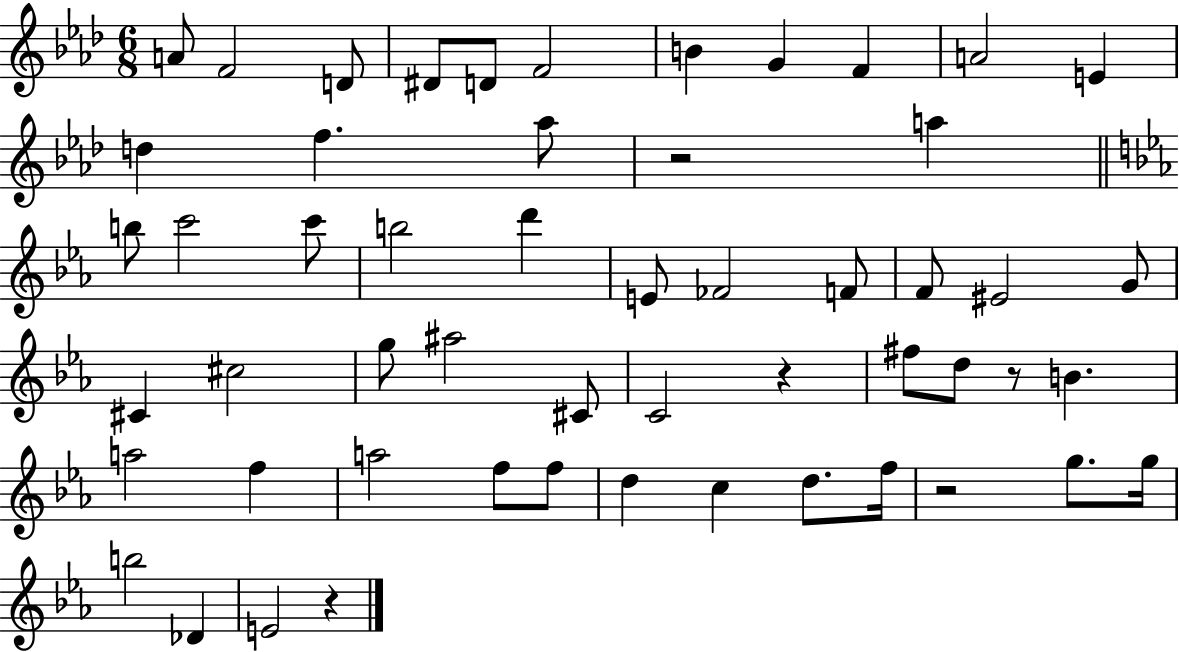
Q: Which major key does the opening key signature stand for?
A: Ab major